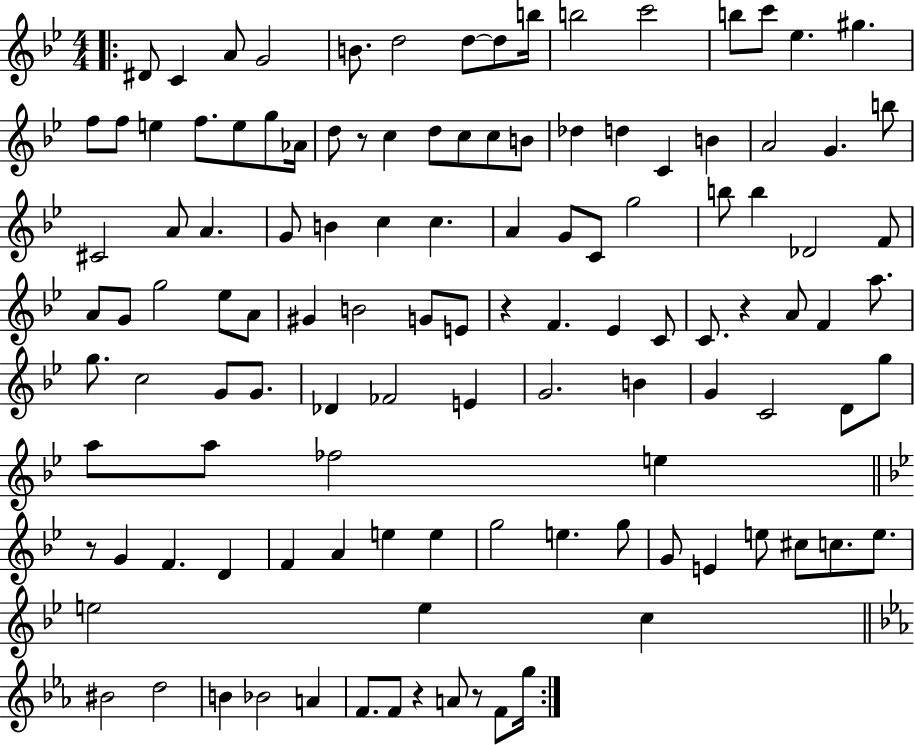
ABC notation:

X:1
T:
M:4/4
L:1/8
K:Bb
|: ^D C2 A G4 | =B3/2 d4 d- d =b/2 | =b4 c'4 | =b c' e3 ^g3 |
f f =e2 f3/2 =e g _A/2 | d z c2 d c c =B | _d2 =d2 C2 =B2 | A4 G3 =b |
^C4 A A3 | G =B2 c2 c3 | A2 G C g4 | =b =b2 _D4 F |
A G g4 e A | ^G2 =B4 =G =E | z2 F3 E2 C | C3/2 z2 A F2 a3/2 |
g3/2 c4 G G3/2 | _D2 _F4 =E2 | G6 =B2 | G2 C4 D g |
a a _f4 =e2 ||
K:Gm
z G2 F3 D2 | F2 A2 =e2 =e2 | g4 =e3 g | G =E2 =e ^c =c3/2 =e3/2 |
=e4 =e2 c2 ||
K:Eb
^B4 d4 | =B2 _B4 =A2 | F3/2 F z2 =A z F g/2 :|